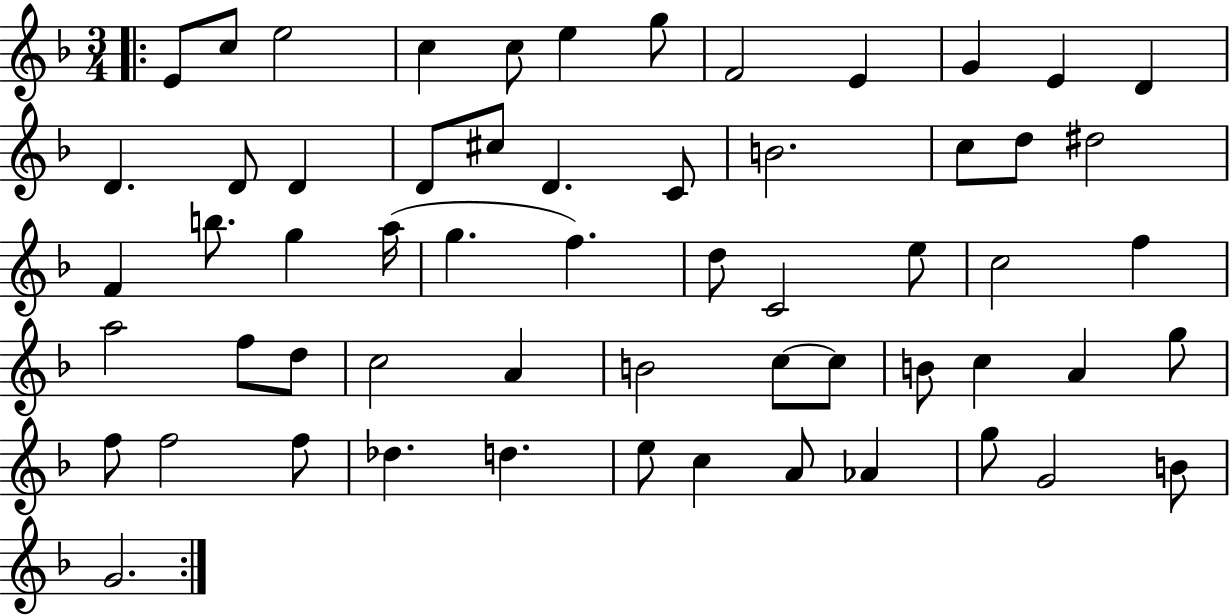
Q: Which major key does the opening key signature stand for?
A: F major